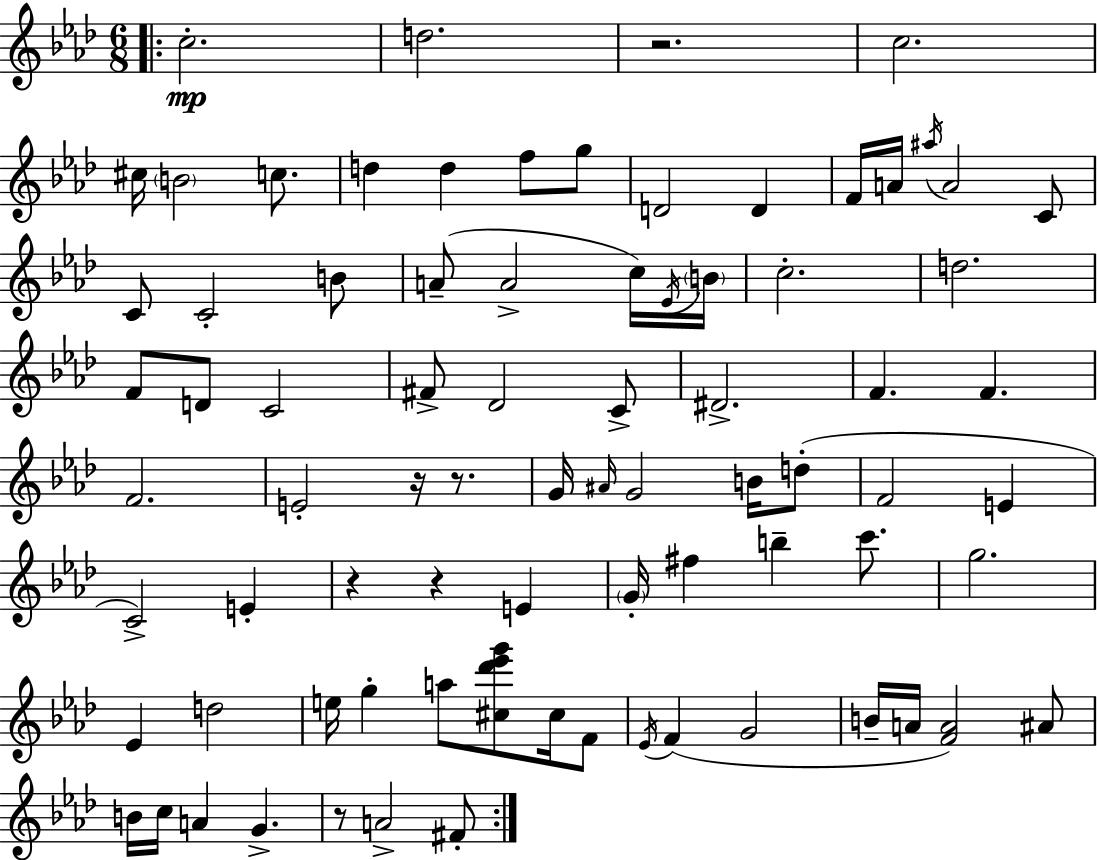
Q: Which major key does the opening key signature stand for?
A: Ab major